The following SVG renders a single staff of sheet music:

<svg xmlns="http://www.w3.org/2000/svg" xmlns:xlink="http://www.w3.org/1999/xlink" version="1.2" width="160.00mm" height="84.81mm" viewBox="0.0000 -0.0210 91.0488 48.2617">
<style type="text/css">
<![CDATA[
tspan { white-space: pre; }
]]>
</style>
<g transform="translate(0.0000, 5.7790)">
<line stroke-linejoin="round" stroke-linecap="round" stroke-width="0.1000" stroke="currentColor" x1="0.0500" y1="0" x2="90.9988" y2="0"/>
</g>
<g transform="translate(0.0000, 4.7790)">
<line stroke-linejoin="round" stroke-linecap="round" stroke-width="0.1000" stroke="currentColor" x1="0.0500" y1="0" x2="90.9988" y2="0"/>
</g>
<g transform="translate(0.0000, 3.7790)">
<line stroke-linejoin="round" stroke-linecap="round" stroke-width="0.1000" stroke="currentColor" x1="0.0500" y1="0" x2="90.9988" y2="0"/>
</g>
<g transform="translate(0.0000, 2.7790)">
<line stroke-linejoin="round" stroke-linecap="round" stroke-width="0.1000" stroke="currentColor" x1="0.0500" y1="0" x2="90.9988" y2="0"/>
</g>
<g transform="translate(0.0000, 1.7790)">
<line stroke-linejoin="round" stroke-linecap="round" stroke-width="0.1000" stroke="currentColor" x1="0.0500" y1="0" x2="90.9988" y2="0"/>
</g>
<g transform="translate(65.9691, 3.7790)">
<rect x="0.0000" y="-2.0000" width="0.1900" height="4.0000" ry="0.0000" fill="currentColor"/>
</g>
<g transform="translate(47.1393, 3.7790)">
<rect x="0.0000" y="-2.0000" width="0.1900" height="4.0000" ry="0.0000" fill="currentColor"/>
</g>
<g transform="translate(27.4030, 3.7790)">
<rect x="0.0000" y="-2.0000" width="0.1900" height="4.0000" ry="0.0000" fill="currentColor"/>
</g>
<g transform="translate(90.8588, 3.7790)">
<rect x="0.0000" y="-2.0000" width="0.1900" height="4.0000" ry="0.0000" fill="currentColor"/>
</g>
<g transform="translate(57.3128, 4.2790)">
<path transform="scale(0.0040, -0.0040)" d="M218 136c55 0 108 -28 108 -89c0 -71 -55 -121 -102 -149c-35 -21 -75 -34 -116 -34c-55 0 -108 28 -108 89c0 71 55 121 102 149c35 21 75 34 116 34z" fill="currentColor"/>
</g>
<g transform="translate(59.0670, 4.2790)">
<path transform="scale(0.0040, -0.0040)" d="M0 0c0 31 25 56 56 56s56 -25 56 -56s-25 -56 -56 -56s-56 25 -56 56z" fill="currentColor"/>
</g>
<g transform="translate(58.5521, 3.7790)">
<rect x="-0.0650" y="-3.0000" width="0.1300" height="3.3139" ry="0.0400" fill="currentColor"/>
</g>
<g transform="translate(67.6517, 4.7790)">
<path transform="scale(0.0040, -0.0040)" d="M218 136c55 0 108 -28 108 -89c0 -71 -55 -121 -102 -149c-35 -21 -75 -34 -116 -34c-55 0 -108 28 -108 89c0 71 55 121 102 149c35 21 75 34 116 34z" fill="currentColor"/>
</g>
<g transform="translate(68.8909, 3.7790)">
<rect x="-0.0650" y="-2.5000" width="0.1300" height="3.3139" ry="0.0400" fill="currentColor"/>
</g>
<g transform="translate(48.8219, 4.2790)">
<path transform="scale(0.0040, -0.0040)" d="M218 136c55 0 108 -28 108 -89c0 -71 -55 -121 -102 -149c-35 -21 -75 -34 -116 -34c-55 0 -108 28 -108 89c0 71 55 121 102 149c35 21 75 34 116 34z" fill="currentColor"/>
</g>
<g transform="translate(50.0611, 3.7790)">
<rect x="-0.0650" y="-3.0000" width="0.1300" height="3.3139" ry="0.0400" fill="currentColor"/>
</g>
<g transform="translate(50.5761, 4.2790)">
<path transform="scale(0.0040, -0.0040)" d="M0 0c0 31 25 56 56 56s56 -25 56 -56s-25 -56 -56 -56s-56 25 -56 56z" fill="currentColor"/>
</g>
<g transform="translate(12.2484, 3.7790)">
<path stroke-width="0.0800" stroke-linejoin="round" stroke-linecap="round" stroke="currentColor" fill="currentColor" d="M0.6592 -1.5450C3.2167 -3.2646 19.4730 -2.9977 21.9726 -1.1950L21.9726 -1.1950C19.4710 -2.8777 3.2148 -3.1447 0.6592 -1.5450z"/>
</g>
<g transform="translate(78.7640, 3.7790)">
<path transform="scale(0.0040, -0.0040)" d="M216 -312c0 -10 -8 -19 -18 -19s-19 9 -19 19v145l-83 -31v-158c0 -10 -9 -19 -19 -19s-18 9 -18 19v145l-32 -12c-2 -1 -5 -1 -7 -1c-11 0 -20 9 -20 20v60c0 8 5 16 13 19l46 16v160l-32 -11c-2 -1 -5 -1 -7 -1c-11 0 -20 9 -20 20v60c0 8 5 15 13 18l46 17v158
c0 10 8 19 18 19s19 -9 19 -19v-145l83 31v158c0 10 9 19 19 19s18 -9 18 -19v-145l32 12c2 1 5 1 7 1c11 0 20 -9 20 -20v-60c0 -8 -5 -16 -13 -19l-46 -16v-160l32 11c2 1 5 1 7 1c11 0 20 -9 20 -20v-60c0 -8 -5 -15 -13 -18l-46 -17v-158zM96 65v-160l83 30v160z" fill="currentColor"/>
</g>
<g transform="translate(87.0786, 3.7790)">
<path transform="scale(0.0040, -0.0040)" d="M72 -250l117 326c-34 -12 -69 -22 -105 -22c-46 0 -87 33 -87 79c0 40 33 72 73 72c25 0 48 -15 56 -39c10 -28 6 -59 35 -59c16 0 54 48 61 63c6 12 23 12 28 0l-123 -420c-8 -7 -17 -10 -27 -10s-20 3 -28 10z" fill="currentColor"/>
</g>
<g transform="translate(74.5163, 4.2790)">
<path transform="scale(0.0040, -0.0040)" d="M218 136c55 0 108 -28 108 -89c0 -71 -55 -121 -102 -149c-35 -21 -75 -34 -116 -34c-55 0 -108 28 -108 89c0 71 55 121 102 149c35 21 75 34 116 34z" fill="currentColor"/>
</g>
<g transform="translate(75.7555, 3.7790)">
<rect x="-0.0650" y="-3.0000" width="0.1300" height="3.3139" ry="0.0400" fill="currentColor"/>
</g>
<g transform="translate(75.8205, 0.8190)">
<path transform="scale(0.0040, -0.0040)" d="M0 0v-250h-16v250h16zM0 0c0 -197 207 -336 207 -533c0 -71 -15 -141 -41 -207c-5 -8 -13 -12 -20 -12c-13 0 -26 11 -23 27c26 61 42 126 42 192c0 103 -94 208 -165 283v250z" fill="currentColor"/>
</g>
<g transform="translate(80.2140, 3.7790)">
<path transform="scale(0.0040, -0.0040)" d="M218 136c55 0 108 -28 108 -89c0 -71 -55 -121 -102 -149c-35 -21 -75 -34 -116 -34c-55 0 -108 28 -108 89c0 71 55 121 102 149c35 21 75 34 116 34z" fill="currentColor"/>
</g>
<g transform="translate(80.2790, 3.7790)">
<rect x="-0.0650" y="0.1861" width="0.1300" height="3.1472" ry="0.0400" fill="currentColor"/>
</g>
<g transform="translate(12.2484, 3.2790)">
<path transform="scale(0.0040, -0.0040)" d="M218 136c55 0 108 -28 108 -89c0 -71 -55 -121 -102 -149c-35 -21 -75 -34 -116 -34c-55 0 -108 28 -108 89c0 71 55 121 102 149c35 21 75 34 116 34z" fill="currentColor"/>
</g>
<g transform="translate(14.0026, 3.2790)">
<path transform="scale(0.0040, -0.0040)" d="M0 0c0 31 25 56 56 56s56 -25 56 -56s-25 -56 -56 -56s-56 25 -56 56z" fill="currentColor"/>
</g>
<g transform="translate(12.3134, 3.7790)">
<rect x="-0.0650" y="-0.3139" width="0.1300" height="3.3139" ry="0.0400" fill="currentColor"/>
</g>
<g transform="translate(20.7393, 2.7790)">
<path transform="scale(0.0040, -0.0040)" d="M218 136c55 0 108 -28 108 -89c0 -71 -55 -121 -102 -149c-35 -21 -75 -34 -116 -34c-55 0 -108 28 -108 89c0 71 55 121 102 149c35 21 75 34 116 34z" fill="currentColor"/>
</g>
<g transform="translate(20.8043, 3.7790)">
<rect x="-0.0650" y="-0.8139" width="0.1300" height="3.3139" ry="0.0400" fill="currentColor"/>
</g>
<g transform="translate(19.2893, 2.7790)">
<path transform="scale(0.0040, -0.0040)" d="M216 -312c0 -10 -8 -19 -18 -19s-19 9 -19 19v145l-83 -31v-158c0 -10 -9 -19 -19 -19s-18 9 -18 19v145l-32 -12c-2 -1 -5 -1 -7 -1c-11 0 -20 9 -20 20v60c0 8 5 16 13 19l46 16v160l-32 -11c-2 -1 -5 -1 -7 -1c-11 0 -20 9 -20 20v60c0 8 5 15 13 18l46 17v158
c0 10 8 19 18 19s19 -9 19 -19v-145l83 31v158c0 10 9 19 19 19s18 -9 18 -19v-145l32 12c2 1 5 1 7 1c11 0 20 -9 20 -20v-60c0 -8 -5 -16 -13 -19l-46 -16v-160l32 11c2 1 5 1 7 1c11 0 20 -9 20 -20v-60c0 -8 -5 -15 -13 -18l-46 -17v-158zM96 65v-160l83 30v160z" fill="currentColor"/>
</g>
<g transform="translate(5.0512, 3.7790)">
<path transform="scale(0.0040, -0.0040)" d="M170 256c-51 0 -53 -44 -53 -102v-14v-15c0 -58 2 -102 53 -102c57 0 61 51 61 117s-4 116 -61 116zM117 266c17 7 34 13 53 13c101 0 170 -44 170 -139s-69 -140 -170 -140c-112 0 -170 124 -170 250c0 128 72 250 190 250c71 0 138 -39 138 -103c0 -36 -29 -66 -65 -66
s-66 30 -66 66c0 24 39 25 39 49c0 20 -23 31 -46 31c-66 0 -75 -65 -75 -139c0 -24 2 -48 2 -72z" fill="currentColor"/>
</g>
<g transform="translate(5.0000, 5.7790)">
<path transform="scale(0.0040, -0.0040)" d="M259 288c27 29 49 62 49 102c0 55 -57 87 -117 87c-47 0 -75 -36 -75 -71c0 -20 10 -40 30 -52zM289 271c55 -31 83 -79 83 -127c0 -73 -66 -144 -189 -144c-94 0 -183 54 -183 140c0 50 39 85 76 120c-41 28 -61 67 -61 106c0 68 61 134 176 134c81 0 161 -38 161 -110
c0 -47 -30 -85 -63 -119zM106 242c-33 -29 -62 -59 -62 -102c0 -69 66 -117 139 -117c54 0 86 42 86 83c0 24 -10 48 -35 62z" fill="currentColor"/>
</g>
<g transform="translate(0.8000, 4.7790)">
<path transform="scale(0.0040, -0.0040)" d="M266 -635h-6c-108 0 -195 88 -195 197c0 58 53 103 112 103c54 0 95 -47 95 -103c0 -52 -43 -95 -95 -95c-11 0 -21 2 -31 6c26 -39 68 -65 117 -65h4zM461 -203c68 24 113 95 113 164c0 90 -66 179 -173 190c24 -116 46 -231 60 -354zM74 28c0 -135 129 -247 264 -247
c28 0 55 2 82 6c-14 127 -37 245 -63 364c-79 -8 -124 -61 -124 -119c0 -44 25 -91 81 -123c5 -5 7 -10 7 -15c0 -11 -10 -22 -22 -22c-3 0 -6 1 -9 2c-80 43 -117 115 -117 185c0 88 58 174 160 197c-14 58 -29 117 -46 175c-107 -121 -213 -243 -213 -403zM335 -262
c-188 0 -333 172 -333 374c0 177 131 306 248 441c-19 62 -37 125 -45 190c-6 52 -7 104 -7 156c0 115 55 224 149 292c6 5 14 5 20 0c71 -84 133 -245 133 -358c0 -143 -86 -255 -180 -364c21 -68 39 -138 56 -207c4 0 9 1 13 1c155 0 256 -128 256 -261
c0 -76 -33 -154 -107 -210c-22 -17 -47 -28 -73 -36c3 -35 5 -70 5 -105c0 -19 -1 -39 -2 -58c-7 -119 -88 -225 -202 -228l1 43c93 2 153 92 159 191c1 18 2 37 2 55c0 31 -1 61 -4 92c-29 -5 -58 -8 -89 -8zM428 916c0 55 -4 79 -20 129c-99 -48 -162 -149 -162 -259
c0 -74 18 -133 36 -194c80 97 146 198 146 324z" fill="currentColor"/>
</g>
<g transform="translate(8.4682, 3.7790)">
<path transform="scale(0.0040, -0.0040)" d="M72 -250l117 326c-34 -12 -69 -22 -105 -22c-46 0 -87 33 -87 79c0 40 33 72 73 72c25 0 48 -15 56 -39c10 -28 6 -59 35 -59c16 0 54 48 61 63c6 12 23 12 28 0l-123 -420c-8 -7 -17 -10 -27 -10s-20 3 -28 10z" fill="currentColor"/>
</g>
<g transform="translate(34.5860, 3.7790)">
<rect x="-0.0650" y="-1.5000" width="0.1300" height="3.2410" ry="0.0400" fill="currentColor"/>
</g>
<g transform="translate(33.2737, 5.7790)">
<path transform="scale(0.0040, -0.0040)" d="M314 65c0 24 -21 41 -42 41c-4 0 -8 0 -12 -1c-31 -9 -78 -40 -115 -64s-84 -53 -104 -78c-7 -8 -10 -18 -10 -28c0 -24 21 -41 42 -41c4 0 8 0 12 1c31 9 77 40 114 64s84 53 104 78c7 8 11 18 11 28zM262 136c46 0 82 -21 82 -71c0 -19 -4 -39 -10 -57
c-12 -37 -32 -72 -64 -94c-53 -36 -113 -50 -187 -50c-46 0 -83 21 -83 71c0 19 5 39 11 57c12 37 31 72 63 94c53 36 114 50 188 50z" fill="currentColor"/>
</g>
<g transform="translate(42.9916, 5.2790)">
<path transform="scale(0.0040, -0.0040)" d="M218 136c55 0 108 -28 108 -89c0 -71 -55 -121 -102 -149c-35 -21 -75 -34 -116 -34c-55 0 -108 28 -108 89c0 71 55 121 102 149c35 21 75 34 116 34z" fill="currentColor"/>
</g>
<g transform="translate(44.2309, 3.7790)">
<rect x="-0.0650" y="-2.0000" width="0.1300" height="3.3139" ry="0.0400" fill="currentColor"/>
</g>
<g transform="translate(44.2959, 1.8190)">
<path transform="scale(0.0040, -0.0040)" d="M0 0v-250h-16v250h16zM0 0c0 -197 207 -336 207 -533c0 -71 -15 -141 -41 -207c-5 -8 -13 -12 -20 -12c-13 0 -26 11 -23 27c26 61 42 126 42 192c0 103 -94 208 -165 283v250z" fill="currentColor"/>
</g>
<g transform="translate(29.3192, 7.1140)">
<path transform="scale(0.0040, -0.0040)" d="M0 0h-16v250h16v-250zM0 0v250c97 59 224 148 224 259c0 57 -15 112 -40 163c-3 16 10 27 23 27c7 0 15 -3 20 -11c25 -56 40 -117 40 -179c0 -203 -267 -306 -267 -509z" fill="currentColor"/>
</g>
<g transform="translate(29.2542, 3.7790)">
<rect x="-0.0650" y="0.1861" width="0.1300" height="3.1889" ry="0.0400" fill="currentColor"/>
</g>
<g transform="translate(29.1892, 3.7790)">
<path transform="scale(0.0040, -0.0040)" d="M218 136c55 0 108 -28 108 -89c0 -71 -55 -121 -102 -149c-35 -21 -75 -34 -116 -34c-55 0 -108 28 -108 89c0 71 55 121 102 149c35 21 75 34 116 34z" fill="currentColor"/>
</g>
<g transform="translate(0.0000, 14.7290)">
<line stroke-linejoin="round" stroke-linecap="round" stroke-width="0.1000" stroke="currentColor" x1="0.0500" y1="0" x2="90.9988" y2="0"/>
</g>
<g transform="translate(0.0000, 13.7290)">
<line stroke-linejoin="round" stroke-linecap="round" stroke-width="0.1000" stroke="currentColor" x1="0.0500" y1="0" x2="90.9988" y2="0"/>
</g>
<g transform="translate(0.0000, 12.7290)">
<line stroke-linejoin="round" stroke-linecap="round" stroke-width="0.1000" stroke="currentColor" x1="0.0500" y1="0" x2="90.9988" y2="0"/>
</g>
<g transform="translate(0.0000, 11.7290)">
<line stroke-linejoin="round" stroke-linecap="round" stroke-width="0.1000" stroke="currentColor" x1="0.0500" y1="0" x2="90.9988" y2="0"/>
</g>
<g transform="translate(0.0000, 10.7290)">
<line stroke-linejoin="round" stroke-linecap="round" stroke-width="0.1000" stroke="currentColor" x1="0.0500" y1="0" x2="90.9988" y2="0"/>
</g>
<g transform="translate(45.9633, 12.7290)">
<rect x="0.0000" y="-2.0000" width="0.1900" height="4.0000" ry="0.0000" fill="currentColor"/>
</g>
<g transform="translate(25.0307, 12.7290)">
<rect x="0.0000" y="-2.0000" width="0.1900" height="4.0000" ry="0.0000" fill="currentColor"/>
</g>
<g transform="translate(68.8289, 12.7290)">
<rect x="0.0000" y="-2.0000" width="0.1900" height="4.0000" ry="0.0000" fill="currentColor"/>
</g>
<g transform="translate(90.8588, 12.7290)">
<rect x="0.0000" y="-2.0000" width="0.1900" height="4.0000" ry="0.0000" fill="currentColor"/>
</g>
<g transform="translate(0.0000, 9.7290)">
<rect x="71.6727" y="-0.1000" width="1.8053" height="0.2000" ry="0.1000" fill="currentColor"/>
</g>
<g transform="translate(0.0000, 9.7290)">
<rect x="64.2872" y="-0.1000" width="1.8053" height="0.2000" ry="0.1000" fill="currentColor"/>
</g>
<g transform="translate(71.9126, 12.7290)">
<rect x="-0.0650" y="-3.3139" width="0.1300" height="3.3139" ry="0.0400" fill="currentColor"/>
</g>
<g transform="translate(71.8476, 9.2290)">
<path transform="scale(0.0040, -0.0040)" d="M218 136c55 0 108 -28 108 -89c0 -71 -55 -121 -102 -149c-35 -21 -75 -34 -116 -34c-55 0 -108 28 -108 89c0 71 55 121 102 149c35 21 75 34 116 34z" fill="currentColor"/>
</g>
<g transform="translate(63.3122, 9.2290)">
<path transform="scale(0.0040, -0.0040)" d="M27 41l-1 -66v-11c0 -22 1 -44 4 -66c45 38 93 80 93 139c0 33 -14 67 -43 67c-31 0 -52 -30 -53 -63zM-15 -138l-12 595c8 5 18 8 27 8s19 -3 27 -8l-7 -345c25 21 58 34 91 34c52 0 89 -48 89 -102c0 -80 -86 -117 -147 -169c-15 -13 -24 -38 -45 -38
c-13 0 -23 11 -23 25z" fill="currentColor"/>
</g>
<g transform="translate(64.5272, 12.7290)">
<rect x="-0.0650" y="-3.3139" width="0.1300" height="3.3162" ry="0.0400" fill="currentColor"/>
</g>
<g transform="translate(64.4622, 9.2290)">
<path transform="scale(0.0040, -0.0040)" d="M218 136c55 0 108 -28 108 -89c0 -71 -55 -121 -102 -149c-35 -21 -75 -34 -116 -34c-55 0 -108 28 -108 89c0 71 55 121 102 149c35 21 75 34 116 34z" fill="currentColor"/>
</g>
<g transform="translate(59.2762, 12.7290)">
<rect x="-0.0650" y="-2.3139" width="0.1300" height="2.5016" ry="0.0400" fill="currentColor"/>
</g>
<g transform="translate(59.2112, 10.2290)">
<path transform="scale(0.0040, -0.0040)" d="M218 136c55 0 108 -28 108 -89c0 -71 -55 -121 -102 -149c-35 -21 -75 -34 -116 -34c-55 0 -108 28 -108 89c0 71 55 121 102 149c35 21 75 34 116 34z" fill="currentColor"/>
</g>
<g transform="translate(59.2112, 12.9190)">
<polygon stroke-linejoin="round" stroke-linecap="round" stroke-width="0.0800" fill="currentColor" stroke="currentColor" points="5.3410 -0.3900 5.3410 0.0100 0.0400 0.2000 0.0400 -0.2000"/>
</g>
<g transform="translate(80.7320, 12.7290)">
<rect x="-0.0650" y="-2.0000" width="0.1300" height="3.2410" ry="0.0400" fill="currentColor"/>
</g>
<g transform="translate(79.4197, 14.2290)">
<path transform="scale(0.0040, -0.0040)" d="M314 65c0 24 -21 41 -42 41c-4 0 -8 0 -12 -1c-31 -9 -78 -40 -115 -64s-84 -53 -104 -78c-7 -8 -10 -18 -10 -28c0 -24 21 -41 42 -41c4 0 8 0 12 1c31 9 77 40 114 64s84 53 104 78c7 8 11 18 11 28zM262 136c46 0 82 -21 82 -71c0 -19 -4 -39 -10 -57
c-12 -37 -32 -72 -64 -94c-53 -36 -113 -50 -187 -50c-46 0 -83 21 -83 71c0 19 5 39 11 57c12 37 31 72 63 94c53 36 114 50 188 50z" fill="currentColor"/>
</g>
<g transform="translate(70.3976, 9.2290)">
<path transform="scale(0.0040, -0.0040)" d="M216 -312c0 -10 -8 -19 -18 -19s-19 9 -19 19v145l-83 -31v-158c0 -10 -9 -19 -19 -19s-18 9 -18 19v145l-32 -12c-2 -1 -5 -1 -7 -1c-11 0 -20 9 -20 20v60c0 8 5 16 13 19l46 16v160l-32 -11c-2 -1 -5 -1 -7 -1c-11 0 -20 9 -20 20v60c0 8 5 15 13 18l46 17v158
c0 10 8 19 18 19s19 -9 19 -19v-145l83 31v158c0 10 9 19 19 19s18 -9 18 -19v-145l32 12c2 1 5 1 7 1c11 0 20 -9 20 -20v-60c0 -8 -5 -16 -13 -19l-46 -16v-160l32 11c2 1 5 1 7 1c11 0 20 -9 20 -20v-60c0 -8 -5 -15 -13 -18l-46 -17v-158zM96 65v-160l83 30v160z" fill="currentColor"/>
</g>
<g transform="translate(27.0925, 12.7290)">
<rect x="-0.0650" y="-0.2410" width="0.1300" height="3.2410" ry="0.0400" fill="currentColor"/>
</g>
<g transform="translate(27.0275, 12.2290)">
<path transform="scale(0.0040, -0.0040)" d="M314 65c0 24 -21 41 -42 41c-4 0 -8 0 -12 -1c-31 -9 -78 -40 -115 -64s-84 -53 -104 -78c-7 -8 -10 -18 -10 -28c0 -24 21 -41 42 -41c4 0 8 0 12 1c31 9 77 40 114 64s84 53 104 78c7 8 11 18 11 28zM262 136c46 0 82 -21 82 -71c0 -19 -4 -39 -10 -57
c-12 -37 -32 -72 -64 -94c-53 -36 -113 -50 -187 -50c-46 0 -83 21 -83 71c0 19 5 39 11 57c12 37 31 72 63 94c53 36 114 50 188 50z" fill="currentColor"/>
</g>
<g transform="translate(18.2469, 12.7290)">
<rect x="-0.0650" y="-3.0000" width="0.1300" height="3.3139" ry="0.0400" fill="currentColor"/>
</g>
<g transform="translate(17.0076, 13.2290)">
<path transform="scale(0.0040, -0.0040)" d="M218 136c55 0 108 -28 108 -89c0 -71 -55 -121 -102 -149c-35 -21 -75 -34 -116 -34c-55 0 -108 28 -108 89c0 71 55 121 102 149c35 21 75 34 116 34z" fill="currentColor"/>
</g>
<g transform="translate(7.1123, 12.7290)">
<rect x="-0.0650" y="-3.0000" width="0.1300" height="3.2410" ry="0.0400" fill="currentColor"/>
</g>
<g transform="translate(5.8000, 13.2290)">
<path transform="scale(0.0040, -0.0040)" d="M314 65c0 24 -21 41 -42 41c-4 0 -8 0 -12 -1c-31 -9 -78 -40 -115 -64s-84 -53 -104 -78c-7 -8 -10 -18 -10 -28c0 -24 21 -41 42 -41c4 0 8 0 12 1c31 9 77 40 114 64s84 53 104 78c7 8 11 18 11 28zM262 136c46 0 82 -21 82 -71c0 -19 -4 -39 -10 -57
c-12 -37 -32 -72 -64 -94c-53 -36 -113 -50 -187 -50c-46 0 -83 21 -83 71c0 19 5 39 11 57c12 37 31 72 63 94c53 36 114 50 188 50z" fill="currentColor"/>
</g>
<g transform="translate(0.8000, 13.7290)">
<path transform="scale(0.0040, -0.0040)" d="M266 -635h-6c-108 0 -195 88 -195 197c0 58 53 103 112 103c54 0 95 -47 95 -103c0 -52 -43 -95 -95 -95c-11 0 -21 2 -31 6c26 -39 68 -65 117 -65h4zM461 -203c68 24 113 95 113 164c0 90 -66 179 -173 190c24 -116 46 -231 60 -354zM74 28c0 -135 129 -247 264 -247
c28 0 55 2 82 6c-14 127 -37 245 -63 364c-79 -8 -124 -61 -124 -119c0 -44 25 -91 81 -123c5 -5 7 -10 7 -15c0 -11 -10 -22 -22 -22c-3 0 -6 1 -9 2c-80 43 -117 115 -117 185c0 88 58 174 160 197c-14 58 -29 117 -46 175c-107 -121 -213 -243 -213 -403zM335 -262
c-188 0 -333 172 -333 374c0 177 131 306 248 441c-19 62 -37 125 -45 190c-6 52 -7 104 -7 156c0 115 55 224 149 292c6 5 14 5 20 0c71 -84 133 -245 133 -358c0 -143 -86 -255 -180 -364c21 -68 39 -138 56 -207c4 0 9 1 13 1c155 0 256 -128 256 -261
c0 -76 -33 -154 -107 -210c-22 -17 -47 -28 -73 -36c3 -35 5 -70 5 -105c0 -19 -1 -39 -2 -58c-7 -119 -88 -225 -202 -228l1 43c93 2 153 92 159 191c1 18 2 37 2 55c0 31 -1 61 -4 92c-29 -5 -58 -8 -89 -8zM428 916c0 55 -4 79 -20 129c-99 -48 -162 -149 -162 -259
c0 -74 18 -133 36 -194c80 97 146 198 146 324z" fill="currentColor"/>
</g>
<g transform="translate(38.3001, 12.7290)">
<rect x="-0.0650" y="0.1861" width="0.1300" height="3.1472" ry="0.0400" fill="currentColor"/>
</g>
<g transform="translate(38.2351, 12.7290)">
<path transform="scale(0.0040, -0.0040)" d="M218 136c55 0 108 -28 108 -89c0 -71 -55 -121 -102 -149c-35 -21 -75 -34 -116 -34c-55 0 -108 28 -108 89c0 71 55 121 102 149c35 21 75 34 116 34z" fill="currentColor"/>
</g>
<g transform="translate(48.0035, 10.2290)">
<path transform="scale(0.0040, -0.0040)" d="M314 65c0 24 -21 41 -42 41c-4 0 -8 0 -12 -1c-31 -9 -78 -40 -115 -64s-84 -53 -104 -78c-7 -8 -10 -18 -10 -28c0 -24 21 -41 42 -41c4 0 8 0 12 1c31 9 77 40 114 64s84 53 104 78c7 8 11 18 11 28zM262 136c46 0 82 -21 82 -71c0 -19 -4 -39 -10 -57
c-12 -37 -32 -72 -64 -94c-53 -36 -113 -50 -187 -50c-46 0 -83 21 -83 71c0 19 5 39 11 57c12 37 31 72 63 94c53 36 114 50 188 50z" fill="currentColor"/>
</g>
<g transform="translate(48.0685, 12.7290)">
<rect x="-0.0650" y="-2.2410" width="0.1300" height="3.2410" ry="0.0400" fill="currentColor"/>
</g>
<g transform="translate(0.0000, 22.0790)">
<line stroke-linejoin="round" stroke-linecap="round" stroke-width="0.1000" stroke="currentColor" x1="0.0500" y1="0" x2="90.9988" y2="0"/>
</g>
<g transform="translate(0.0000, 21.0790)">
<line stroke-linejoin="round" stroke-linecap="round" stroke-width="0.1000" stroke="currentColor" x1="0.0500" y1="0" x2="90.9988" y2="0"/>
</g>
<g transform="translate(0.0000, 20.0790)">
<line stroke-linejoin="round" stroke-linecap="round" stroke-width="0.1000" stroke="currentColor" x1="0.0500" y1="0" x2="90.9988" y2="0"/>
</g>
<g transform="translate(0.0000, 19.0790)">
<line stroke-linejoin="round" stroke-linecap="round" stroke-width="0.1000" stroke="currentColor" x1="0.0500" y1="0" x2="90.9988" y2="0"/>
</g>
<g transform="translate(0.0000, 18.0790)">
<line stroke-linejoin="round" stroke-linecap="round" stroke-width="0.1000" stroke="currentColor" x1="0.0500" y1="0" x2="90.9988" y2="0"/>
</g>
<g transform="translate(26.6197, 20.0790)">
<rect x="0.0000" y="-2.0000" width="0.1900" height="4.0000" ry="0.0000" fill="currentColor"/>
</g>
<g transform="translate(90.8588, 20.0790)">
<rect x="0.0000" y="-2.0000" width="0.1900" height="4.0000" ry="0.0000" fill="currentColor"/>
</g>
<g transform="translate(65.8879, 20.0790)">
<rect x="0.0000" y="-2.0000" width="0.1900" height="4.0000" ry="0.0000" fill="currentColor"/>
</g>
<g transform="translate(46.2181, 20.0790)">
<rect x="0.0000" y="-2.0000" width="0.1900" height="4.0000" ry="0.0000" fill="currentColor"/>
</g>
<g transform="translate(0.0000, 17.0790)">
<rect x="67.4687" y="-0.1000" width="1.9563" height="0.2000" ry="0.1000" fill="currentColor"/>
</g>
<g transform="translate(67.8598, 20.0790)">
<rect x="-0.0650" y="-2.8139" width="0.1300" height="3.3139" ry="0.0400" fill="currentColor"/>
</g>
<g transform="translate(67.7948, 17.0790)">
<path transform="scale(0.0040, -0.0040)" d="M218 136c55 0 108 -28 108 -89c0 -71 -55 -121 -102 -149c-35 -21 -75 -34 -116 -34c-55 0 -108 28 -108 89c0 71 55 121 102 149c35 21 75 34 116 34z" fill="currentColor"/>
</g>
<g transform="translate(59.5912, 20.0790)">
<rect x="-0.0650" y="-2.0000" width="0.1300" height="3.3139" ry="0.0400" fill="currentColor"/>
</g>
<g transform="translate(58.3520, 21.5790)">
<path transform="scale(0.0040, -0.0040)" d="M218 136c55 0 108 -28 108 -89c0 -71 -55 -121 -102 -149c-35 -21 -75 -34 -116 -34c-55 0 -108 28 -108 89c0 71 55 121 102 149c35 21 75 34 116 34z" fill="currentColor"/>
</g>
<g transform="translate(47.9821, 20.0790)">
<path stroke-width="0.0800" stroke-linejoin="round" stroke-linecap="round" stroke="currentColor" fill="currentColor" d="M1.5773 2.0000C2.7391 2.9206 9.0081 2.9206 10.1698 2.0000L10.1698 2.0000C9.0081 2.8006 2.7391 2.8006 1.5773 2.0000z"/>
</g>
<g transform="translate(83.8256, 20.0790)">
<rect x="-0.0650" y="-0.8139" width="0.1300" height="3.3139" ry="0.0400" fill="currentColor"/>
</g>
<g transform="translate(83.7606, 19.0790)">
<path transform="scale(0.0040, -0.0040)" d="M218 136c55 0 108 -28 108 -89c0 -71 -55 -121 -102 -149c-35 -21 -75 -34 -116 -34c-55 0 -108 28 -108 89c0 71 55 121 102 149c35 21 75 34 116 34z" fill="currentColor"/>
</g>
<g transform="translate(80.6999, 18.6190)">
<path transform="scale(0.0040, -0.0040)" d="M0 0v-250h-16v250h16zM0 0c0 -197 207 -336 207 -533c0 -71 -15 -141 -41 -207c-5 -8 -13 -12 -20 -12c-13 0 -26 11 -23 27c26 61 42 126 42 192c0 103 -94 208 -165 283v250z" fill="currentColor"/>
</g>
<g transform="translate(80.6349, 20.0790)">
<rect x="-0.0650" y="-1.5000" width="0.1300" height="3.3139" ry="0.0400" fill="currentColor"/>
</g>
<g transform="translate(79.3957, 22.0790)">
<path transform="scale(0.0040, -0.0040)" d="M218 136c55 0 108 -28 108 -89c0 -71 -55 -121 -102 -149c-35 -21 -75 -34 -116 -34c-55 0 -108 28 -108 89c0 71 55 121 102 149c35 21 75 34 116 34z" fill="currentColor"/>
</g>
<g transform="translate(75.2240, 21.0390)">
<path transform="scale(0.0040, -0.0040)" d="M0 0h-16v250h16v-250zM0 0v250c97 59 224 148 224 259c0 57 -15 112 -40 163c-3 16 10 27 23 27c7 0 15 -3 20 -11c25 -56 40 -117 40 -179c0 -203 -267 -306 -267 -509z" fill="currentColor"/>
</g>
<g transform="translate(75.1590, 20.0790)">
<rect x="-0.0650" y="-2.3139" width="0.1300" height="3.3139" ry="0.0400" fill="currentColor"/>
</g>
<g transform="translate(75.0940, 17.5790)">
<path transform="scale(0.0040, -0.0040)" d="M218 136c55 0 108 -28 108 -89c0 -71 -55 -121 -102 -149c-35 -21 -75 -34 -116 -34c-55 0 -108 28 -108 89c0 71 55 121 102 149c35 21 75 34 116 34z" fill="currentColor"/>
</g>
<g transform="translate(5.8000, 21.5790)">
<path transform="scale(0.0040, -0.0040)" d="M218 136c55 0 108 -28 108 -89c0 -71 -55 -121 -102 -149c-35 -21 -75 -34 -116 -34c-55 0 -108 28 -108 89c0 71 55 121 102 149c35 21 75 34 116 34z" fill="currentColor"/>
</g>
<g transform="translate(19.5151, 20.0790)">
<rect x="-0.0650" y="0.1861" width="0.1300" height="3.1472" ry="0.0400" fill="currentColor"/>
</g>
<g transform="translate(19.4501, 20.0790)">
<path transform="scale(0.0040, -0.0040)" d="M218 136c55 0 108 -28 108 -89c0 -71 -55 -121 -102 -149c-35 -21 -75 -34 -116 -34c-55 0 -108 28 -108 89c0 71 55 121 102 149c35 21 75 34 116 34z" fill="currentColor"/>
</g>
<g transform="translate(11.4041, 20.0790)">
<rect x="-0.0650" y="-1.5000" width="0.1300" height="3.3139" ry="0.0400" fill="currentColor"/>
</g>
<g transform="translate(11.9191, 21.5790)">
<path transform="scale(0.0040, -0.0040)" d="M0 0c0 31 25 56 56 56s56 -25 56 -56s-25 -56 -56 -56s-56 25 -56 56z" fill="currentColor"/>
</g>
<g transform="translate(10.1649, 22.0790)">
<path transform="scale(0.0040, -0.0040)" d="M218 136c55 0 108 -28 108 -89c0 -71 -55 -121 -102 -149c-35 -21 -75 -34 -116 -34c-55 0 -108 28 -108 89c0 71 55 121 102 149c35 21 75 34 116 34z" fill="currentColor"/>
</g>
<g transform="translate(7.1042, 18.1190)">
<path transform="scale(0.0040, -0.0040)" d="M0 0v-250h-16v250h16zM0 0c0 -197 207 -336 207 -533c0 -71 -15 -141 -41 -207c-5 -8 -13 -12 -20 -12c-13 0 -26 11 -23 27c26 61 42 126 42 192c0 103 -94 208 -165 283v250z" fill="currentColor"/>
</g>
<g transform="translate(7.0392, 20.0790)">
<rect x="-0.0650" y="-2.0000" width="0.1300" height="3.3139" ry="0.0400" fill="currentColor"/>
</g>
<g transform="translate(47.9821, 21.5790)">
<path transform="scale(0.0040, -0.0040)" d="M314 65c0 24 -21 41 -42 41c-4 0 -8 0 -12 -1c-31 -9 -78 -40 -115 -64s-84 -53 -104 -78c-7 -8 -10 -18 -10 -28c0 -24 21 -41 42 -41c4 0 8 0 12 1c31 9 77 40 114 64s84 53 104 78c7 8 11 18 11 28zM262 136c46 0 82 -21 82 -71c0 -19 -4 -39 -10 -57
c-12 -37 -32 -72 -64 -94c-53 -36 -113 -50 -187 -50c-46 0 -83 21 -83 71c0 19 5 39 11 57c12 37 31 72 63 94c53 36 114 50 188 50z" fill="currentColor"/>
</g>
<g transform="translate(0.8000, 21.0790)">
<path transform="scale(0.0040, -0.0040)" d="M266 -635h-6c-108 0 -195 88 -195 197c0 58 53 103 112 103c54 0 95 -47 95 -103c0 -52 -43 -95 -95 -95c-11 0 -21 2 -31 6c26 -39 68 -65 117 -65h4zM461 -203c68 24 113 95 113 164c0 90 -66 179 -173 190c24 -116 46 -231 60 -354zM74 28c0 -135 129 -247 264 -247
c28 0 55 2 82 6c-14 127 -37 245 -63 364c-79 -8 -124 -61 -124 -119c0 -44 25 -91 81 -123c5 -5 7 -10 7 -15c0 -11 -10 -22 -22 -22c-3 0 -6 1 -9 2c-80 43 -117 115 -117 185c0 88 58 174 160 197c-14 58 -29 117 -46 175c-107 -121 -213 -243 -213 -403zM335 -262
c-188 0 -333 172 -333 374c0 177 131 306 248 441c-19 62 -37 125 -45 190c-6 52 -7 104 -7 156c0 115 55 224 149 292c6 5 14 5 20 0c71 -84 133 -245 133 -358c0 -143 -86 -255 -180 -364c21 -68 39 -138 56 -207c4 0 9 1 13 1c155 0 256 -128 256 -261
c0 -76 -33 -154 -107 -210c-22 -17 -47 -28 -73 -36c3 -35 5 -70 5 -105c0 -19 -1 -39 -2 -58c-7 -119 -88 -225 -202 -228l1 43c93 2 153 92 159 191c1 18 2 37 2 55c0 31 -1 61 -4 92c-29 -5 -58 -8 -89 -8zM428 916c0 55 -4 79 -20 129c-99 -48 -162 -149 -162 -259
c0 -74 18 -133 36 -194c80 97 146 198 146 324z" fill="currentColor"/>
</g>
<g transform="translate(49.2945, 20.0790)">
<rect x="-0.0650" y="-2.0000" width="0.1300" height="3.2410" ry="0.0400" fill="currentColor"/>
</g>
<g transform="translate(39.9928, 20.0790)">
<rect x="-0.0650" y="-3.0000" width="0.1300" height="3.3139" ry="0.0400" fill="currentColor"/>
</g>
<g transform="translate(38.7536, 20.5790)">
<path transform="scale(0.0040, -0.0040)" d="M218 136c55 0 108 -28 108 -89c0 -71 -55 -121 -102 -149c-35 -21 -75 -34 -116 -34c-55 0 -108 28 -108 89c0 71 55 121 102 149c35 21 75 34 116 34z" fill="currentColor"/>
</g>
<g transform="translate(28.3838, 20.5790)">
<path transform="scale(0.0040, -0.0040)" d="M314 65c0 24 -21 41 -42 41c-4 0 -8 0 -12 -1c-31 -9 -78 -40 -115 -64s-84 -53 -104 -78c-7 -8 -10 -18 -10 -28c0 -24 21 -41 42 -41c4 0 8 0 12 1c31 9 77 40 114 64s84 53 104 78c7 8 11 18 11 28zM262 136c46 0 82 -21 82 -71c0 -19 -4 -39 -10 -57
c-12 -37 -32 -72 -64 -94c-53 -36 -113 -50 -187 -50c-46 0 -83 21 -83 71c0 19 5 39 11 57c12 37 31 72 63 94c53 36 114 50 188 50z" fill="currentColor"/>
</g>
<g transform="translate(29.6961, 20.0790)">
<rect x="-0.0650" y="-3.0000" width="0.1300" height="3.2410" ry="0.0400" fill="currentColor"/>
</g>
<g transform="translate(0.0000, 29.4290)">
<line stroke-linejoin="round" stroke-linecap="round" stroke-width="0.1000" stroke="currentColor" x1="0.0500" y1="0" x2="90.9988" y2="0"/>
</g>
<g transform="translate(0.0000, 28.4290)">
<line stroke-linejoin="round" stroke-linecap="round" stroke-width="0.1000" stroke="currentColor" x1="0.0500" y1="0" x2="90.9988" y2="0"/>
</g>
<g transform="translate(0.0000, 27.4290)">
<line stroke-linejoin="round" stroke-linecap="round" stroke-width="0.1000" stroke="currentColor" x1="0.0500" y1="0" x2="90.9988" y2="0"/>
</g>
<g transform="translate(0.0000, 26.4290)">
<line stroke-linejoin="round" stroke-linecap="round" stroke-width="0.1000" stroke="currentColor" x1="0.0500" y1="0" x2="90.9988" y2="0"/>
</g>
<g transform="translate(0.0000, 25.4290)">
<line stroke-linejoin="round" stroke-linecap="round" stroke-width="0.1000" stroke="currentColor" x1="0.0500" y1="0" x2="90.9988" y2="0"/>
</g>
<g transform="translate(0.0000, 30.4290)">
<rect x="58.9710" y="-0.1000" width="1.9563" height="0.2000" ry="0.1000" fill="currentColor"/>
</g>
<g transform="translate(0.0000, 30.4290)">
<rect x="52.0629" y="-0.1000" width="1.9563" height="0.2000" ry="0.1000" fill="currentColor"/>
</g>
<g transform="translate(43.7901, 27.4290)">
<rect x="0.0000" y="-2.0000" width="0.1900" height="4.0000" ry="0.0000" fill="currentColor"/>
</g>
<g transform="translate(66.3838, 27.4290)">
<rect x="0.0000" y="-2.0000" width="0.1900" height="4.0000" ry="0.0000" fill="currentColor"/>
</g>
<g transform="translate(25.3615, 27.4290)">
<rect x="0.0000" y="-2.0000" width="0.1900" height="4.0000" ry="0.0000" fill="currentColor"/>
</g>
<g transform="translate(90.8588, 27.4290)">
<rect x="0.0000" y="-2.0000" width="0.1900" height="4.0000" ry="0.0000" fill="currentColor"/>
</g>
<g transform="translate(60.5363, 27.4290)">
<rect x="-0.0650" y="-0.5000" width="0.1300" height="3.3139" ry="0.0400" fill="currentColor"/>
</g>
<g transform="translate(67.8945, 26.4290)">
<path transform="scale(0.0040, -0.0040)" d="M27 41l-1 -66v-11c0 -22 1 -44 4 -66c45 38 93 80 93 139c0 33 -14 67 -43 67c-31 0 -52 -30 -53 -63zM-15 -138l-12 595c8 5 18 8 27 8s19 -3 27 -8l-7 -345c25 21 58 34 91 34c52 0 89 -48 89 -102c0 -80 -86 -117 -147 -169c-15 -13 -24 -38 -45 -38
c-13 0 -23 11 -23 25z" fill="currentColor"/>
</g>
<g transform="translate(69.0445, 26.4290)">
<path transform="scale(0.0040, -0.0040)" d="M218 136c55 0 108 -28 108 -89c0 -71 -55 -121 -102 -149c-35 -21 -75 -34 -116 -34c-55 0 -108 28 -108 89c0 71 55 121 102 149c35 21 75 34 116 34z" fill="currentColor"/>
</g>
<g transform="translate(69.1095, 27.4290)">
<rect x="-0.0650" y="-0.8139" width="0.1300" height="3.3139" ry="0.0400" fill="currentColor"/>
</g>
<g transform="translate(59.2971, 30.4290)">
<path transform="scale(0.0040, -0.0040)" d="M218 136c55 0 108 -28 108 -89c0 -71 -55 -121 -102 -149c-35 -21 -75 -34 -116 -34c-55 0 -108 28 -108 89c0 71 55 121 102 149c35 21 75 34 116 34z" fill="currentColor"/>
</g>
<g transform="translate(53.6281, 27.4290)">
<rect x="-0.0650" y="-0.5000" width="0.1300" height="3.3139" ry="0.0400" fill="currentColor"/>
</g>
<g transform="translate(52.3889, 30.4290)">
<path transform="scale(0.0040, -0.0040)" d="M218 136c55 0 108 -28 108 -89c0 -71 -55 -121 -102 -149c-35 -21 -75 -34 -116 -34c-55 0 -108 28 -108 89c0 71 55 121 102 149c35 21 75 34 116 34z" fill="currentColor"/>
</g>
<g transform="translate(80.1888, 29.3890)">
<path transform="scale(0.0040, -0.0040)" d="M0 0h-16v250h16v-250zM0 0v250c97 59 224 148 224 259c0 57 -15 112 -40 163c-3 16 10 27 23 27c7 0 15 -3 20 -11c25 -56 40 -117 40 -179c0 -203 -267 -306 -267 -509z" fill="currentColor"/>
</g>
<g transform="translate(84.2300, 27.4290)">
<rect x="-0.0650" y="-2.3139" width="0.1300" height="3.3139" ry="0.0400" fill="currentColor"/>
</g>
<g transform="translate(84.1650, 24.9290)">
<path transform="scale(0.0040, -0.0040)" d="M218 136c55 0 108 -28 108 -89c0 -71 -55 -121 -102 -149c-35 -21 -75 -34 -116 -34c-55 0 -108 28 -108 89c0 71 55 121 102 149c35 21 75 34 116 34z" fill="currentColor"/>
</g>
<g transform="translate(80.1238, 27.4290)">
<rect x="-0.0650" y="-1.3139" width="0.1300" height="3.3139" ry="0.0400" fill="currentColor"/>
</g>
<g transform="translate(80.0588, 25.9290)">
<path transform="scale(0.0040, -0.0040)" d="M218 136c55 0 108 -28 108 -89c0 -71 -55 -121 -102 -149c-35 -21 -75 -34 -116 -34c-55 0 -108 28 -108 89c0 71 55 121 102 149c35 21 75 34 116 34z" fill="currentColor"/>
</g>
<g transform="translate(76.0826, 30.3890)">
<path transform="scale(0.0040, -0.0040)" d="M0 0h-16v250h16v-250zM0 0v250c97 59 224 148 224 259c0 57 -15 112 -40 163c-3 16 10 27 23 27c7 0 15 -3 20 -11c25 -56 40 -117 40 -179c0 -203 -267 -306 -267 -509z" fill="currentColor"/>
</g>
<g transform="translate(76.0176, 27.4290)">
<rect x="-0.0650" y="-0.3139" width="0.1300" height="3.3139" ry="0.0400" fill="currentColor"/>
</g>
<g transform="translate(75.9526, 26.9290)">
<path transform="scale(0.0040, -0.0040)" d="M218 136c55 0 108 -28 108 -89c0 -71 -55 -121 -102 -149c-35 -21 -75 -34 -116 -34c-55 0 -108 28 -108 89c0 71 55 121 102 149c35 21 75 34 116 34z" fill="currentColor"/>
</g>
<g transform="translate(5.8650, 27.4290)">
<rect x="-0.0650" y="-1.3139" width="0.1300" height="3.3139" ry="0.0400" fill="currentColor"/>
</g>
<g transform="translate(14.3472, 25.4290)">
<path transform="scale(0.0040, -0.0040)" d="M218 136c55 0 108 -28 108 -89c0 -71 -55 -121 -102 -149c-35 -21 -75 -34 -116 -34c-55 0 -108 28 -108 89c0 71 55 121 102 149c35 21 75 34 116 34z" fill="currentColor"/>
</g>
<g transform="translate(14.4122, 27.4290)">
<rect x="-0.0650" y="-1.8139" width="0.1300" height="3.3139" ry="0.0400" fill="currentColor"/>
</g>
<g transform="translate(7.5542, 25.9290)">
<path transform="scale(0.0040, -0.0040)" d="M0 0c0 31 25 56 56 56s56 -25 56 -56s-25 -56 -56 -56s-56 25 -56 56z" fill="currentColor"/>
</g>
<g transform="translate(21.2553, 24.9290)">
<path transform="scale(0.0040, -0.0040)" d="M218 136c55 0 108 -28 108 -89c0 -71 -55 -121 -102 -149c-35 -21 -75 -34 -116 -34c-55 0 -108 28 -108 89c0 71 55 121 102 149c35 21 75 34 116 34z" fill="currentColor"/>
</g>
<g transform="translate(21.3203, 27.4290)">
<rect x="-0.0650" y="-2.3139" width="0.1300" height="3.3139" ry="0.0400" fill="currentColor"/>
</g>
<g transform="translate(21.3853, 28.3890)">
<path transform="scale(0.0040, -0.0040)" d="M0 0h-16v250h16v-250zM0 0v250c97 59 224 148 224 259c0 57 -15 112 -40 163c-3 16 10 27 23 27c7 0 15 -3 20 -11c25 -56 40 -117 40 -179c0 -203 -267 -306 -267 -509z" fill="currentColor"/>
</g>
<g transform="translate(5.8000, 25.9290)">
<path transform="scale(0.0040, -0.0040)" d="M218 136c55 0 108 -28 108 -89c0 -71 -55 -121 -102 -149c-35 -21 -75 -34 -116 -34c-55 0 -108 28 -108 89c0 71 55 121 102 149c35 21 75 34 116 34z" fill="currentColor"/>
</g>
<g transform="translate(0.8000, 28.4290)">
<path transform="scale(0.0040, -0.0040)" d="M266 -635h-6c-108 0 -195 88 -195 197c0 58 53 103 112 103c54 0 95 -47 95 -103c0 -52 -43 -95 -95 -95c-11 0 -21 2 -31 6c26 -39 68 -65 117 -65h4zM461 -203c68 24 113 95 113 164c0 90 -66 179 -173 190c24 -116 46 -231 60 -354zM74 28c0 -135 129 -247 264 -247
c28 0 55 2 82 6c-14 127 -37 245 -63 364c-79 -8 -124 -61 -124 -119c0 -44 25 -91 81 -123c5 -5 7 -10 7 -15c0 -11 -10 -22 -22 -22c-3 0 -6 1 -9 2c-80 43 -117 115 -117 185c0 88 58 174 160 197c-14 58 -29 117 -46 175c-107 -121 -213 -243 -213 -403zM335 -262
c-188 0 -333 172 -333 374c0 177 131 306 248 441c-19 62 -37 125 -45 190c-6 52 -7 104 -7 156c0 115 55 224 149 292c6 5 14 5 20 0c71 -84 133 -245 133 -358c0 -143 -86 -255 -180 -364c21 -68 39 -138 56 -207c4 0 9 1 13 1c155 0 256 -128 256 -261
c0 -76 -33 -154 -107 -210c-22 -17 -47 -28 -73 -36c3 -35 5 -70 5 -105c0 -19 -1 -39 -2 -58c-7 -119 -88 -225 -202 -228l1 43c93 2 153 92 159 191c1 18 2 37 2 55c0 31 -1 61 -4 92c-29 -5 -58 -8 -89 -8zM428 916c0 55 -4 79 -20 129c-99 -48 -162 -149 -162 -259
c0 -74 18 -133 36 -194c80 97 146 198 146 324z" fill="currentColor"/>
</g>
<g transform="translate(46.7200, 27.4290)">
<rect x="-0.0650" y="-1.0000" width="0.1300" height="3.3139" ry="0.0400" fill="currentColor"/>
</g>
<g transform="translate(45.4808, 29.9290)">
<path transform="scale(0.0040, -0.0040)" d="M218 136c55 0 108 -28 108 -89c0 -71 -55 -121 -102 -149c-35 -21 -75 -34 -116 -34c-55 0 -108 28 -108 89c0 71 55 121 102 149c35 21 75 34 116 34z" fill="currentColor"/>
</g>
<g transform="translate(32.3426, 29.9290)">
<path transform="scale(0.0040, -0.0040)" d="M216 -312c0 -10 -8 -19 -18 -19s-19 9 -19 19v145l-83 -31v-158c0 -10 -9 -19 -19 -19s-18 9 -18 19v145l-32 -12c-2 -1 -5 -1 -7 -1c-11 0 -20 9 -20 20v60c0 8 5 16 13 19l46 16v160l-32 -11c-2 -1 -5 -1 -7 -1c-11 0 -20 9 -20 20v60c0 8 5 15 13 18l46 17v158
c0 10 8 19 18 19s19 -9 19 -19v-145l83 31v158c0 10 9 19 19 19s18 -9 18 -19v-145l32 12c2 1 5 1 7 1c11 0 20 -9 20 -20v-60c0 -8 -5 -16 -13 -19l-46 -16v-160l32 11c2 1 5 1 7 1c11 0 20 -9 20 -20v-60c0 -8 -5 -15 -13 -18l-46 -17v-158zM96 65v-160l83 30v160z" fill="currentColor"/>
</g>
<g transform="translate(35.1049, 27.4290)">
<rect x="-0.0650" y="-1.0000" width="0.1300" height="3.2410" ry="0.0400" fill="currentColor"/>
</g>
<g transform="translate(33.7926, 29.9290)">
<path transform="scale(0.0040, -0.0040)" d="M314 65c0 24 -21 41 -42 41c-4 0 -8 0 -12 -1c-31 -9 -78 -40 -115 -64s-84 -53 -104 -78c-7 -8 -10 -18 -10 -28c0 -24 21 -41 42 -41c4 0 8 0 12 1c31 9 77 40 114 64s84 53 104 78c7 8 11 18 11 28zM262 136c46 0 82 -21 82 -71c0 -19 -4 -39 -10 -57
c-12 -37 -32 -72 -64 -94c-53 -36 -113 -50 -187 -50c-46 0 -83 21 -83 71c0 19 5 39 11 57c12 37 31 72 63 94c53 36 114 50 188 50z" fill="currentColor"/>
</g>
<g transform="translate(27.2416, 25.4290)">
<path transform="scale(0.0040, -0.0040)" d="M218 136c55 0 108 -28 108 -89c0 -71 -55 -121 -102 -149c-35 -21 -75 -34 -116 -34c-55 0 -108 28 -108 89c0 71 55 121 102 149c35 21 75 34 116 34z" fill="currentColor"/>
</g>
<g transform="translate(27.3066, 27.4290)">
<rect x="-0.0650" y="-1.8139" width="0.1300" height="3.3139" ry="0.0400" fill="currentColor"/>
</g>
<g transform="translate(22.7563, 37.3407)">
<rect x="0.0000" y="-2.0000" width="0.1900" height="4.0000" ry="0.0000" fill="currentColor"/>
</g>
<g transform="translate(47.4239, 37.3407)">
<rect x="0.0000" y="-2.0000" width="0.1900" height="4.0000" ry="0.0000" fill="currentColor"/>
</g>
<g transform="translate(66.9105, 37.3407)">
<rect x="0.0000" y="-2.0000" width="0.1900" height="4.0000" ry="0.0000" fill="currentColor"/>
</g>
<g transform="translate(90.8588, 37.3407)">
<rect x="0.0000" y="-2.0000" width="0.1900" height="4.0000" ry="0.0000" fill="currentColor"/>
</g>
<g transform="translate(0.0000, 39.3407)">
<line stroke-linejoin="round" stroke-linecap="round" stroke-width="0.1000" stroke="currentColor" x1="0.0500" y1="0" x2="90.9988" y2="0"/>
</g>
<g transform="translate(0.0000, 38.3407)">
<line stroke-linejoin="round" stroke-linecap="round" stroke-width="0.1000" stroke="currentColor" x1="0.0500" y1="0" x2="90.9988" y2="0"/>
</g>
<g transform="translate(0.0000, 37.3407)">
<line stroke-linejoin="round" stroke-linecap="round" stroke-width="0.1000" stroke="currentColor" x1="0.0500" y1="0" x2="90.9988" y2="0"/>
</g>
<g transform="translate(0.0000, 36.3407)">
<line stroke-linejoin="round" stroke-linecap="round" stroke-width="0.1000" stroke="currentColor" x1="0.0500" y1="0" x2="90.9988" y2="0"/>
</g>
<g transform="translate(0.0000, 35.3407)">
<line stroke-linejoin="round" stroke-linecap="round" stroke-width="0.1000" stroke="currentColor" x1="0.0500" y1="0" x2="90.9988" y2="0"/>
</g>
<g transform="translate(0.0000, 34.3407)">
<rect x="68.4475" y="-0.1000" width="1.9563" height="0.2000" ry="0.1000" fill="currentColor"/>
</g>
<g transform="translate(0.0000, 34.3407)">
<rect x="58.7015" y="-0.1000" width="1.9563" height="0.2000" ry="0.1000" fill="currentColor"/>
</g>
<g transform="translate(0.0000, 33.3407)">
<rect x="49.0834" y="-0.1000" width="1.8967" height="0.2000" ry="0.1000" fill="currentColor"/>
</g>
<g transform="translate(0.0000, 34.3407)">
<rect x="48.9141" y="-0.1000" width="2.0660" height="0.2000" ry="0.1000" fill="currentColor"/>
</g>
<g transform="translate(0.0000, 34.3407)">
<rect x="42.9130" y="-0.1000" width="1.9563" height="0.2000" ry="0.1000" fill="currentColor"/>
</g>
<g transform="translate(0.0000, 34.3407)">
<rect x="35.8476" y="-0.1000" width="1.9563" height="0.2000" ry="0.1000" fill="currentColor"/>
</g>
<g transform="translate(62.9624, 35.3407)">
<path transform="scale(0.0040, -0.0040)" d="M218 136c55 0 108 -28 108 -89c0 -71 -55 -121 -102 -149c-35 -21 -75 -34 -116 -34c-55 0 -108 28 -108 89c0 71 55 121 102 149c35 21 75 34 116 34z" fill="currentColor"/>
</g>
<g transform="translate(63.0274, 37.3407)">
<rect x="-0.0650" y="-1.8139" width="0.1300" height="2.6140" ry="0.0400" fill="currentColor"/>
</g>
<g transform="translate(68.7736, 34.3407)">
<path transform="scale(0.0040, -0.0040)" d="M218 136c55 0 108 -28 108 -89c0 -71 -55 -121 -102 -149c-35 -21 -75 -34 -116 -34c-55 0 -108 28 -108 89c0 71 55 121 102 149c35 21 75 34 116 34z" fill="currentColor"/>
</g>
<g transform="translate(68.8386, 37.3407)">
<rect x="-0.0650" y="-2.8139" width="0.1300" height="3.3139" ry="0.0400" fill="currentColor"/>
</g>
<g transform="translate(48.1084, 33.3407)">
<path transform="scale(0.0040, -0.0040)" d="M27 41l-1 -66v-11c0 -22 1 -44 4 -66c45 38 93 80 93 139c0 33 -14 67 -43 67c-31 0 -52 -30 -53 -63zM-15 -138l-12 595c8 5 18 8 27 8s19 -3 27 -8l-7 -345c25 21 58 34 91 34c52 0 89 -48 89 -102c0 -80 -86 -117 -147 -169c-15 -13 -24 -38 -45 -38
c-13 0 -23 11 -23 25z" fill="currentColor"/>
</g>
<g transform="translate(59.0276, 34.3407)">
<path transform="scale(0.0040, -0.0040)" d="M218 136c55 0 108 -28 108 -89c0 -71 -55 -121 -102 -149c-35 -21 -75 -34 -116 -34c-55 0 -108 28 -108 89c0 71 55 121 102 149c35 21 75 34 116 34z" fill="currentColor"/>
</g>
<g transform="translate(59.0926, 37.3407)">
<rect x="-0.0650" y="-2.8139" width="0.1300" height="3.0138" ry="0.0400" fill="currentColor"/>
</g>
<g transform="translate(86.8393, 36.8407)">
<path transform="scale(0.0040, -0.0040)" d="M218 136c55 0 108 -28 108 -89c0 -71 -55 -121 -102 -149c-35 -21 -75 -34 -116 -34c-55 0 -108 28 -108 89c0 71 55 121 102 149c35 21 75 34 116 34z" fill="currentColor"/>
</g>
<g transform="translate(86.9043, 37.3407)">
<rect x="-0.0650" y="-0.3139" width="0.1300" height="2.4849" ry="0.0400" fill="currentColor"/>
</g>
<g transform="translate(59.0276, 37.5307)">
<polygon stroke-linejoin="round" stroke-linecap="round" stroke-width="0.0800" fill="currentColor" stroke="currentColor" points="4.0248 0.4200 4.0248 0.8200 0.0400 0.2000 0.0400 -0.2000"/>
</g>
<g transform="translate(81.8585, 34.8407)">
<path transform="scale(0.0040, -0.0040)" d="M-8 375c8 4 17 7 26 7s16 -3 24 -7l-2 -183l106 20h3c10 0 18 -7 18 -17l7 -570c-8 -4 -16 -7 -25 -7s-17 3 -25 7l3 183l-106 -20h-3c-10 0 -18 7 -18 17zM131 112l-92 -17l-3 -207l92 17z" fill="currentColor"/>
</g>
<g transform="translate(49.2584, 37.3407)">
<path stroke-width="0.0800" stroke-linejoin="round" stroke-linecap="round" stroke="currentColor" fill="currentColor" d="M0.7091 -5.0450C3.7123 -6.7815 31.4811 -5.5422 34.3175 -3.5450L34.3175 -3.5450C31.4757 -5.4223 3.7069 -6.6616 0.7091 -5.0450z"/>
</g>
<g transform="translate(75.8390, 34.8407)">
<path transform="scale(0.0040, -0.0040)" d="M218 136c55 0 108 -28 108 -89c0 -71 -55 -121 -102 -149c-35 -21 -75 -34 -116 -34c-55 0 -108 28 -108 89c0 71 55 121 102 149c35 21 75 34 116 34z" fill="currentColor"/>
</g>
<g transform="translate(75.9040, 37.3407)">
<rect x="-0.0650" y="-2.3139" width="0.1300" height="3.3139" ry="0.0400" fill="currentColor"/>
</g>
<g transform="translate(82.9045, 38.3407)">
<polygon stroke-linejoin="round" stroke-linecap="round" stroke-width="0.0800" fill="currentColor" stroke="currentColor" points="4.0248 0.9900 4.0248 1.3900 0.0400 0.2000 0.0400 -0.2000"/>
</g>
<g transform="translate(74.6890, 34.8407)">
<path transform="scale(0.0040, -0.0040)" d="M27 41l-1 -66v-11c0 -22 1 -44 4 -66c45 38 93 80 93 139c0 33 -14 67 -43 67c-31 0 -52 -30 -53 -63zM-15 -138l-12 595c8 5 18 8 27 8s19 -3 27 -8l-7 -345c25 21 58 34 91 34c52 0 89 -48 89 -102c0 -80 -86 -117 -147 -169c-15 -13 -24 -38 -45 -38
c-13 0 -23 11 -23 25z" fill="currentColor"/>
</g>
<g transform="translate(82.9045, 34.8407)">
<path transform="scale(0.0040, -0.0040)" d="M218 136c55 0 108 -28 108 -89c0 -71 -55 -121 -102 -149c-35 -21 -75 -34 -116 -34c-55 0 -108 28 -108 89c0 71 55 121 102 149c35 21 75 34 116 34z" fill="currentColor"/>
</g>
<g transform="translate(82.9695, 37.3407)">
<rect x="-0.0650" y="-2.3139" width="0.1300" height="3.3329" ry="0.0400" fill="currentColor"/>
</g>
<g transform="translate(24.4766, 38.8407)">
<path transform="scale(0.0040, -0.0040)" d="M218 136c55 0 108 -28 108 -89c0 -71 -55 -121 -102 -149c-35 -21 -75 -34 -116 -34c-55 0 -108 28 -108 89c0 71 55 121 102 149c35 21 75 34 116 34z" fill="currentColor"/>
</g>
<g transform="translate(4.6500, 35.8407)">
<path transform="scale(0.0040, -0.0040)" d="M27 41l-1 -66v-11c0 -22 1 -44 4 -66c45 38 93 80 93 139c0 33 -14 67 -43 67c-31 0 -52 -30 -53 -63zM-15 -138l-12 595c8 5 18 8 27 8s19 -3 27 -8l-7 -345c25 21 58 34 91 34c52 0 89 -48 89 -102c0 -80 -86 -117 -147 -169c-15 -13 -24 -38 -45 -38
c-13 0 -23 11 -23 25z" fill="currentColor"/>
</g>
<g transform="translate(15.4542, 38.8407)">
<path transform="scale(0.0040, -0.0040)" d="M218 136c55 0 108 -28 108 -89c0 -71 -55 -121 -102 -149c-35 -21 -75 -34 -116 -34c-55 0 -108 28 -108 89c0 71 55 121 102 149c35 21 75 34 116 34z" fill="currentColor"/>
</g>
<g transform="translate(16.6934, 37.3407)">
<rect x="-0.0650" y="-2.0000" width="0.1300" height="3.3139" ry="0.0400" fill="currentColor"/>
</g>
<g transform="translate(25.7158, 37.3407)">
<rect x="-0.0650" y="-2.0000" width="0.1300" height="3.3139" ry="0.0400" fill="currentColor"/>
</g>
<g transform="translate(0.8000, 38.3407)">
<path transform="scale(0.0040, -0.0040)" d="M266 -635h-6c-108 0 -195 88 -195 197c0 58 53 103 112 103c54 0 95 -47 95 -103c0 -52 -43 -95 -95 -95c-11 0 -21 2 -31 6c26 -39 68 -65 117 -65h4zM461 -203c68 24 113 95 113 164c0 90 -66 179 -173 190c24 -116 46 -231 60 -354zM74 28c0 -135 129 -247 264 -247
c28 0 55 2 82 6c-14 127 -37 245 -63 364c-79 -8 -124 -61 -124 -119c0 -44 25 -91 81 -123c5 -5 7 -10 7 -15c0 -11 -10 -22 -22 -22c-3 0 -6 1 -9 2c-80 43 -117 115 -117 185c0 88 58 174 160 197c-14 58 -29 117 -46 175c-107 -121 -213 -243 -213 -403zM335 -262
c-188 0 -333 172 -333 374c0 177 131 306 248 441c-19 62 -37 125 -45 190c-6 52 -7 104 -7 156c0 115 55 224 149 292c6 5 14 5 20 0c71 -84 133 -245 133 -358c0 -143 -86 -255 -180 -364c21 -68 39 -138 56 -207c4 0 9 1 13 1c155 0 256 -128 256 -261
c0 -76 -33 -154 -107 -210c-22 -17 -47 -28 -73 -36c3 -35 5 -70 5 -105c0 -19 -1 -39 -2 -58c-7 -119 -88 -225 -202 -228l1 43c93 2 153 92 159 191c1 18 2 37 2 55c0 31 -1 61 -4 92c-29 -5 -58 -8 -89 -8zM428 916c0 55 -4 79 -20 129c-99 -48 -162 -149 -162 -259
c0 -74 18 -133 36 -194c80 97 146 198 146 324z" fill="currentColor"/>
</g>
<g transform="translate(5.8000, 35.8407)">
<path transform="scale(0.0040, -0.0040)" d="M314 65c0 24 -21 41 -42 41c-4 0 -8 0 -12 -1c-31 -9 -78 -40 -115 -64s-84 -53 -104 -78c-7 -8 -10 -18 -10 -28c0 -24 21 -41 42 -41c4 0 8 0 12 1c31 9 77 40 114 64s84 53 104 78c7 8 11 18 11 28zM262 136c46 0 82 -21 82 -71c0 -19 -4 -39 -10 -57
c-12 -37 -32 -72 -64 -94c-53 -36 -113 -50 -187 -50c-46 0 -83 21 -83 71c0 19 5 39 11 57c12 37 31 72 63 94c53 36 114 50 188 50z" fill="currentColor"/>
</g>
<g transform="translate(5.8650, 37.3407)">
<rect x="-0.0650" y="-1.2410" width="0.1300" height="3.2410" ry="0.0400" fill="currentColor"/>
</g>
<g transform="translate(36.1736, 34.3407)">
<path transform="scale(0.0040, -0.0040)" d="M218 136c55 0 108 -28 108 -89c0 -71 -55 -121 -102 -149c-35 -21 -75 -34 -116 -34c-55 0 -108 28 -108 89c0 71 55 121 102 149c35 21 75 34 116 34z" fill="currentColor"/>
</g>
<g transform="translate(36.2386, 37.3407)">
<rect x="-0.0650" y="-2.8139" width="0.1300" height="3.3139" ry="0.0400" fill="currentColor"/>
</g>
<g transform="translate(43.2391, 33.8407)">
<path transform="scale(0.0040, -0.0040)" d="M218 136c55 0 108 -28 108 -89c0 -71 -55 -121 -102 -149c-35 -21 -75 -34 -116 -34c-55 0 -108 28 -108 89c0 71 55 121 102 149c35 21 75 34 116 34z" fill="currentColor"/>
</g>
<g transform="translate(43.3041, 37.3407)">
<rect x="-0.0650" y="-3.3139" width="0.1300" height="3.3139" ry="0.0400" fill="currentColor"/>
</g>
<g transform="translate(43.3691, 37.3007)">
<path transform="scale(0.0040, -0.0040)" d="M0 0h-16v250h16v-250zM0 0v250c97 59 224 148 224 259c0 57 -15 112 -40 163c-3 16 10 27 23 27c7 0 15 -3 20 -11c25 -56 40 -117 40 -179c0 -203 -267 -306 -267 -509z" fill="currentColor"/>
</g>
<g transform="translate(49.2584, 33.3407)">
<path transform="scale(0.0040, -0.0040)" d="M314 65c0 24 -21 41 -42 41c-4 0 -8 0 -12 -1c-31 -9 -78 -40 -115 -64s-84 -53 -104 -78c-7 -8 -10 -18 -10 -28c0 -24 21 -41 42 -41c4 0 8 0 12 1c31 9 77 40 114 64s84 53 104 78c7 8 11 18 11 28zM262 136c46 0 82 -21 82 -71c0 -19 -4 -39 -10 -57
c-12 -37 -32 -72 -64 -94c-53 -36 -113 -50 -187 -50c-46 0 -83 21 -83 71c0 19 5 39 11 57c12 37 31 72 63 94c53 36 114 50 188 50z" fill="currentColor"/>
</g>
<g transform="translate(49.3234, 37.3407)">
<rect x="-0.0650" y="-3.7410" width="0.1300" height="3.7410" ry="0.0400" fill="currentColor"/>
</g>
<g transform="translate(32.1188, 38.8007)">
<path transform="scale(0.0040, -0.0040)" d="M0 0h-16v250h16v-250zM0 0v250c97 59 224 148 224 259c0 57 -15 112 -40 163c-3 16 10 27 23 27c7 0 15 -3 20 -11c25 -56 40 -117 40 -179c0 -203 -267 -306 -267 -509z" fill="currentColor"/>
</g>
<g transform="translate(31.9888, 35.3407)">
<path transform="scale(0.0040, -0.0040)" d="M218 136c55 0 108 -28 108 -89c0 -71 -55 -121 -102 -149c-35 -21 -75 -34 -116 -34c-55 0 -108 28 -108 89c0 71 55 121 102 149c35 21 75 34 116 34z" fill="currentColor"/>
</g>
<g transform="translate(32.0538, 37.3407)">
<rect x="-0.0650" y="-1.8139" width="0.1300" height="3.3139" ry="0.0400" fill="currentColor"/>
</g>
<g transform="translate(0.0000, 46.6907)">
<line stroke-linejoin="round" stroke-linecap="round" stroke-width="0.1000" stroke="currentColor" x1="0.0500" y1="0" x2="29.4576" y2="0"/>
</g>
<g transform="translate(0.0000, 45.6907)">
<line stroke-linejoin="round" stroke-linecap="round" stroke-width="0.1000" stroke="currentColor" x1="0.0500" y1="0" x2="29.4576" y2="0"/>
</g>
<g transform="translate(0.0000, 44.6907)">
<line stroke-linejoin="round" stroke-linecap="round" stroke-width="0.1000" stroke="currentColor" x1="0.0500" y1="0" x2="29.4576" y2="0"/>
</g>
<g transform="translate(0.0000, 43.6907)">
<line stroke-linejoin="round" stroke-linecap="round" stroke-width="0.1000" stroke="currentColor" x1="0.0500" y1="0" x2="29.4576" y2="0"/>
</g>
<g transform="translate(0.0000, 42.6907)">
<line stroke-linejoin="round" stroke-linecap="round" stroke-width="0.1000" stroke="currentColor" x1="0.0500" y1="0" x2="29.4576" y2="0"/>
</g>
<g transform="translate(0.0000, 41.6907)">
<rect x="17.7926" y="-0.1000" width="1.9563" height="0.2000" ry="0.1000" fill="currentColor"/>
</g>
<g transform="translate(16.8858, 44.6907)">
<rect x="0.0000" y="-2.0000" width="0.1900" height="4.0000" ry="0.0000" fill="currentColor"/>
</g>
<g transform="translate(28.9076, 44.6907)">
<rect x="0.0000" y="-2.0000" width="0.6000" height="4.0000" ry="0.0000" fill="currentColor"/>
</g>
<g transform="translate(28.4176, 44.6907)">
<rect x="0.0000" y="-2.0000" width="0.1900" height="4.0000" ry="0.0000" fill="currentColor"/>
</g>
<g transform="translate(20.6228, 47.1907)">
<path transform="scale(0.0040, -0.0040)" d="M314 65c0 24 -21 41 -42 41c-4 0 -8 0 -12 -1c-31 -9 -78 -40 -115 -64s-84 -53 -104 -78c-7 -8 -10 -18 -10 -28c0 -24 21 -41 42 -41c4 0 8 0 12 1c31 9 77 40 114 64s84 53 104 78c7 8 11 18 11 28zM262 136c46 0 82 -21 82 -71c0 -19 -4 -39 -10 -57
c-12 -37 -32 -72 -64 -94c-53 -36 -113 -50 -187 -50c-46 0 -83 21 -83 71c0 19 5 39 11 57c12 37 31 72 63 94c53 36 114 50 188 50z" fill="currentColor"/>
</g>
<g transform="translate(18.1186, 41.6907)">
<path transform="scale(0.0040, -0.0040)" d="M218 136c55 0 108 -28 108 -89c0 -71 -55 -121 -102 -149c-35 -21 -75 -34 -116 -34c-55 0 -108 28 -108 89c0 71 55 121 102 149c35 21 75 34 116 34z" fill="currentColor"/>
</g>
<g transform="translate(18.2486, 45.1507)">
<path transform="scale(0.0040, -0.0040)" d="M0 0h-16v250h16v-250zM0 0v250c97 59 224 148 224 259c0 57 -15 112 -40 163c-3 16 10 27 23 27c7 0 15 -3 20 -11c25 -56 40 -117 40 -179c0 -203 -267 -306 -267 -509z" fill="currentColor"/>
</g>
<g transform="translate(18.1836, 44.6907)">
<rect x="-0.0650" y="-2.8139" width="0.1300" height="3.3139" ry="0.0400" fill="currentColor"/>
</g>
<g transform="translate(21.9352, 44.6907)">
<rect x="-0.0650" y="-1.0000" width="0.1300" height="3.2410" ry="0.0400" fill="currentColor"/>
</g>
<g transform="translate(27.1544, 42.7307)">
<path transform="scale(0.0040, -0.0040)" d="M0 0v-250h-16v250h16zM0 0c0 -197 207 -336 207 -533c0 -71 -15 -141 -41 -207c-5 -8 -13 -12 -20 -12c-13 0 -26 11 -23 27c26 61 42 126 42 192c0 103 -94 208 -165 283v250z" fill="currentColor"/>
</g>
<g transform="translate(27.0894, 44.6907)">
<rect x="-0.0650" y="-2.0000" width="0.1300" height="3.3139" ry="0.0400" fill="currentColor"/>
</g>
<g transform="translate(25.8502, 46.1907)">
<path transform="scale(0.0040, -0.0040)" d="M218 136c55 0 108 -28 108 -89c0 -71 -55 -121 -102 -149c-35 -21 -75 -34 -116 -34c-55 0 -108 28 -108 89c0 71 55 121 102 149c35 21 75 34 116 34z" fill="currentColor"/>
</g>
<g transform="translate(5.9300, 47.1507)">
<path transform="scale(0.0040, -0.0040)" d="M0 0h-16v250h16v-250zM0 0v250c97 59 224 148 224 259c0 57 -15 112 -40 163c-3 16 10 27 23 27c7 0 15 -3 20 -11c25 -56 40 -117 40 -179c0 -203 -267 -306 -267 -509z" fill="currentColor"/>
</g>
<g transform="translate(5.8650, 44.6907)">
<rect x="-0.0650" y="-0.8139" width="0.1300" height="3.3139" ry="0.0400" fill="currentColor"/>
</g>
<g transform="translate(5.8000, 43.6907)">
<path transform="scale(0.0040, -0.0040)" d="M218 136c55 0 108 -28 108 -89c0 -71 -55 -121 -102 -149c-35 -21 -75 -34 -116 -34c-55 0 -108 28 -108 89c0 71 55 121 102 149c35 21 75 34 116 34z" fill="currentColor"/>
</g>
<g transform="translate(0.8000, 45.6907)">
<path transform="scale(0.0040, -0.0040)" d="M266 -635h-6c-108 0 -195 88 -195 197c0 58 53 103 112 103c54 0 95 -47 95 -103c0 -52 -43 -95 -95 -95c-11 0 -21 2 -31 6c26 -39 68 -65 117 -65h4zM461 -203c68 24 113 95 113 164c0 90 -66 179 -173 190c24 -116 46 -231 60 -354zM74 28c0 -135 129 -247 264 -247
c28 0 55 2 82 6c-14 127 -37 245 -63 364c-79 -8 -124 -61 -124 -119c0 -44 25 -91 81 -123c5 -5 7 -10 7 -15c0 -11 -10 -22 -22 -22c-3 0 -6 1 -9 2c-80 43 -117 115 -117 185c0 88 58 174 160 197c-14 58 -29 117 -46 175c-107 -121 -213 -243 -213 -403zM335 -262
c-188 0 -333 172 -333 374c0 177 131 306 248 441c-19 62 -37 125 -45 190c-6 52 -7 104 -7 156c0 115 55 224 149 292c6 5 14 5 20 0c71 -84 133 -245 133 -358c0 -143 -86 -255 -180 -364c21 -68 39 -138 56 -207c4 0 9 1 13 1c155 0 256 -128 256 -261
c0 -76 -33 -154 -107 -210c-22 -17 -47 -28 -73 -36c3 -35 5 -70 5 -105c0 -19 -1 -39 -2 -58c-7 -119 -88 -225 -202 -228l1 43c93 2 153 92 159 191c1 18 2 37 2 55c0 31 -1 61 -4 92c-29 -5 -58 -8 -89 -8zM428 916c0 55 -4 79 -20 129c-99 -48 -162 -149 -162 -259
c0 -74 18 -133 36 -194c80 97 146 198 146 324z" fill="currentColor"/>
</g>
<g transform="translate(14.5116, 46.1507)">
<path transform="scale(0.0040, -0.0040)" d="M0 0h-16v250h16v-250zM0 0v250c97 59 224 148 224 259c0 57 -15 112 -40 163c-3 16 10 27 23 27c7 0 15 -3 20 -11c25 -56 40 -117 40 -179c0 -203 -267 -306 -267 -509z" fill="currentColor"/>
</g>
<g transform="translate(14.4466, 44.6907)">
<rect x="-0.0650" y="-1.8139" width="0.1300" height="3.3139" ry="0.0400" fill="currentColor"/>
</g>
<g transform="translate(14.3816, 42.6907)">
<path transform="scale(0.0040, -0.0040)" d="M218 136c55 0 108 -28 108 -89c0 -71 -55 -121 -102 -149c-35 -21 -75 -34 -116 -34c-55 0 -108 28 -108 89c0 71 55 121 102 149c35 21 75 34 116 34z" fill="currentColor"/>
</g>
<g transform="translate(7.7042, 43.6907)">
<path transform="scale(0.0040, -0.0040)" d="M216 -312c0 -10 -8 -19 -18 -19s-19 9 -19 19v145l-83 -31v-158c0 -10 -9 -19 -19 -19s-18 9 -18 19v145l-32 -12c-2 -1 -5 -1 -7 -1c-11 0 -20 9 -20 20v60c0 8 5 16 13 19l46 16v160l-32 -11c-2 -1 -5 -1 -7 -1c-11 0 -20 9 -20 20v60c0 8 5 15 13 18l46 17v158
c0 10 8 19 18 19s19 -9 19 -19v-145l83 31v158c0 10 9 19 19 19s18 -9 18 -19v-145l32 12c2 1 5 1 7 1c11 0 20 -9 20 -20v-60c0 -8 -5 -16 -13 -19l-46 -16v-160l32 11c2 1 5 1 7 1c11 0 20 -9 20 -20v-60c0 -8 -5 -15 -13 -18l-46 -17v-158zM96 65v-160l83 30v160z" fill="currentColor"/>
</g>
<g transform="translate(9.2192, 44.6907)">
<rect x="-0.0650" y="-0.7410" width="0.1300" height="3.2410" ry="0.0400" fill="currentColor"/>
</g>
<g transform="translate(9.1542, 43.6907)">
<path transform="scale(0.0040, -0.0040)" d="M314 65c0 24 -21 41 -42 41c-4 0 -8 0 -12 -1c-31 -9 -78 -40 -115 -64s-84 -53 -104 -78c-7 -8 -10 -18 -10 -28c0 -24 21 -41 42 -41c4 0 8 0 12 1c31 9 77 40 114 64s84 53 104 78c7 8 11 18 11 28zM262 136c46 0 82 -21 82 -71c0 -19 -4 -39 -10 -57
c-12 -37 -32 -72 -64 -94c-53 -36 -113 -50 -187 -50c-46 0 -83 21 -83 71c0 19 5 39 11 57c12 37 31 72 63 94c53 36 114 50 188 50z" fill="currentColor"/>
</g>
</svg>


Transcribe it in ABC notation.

X:1
T:
M:6/8
L:1/8
K:C
z (c3 ^d2 | B E4) F | A3 A3 | G2 A ^B2 z |
A4 A2 | c4 B2 | g4 g _b | ^b2 F4 |
F E3 B2 | A4 A2 | F4- F2 | a2 g E d2 |
e3 f2 g | f2 ^D4 | D2 C2 C2 | _d2 c e g2 |
_e4 F2 | F2 f a2 b | (_c'4 a f | a2 _g2 =g) c |
d ^d4 f | a D4 F |]